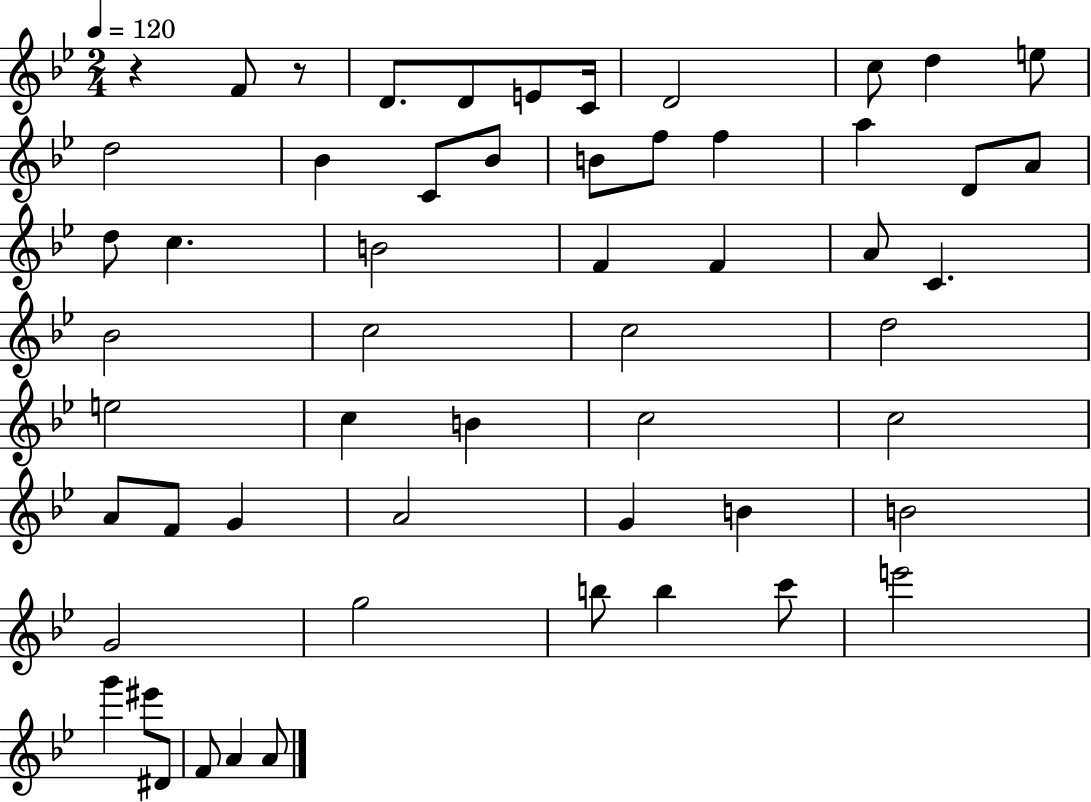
X:1
T:
M:2/4
L:1/8
Q:1/4=120
K:Bb
z2 F z | D3/2 D =E C/2 | D4 | c d2 =e |
d4 | B2 C B | =B f f2 | a2 D A |
d c3 | =B4 | F2 F2 | A C3 |
B4 | c4 | c4 | d4 |
=e4 | c2 =B2 | c4 | c4 |
A F G2 | A4 | G2 =B2 | =B4 |
G4 | g4 | =b =b2 c' | =e'4 |
g'2 ^e' ^D | F A2 A |]